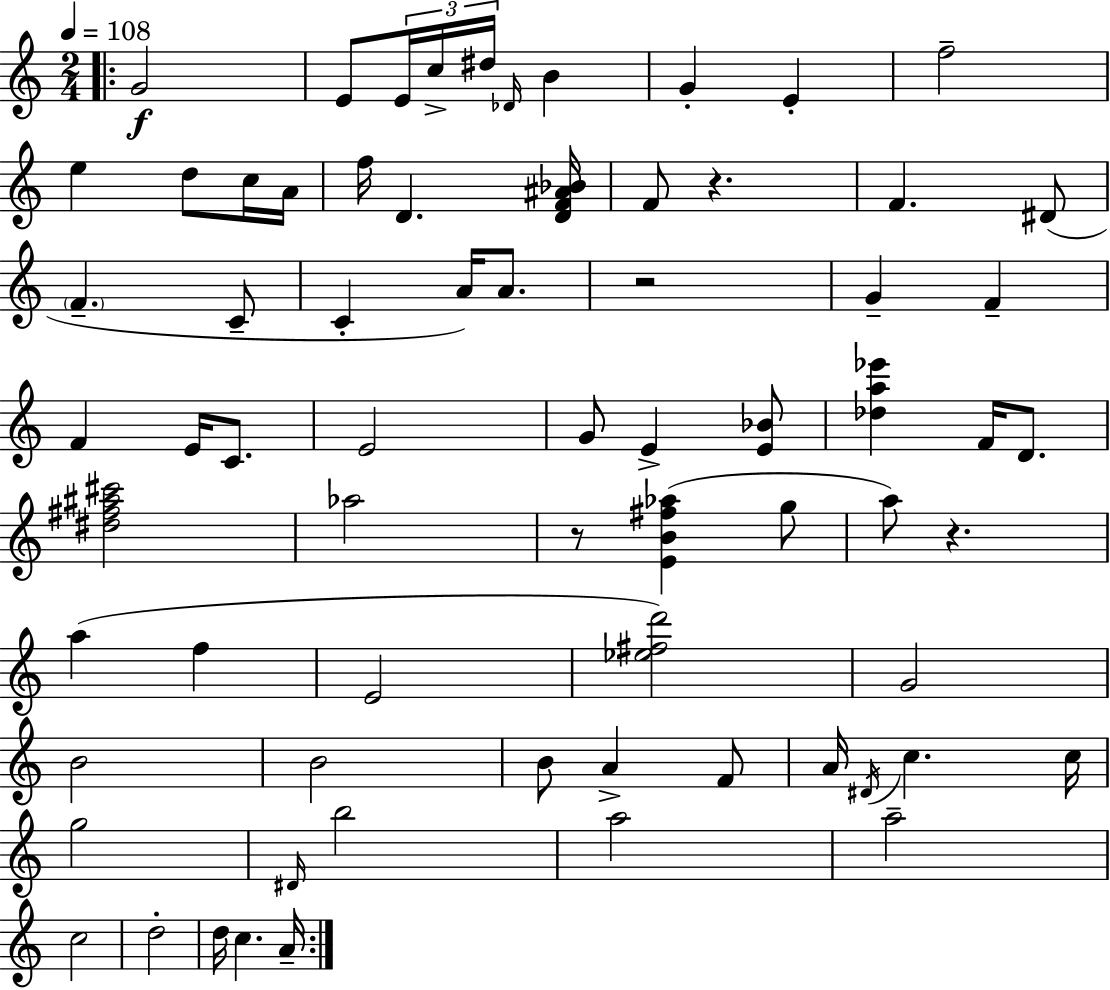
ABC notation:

X:1
T:
M:2/4
L:1/8
Q:1/4=108
K:C
|: !f!G4 | E (3E/2 !accent!c/2 ^d/2 {_D/2} B2 | .G2 .E2 | !tenuto!f4 |
e2 d c/2 A/2 | f/2 D3 [DF^A_B]/2 | F z3 | F3 (^D |
!tenuto!F3 !tenuto!C | .C2 A/2) A3/2 | z4 | !tenuto!G2 !tenuto!F2 |
F2 E/2 C3/2 | E4 | G !accent!E2 [E_B] | [_da_e']2 F/2 =D3/2 |
[^d^f^a^c']4 | _a4 | z ([EB^f_a]2 g | a) z3 |
(a2 f2 | E4 | [_e^fd']4) | G4 |
B4 | B4 | B !accent!A2 F | A/2 {/^D/2} c3 c/2 |
g4 | {^D/2} b4 | a4 | !tenuto!a4 |
c4 | .d4 | d/2 c3 !tenuto!A/2 :|